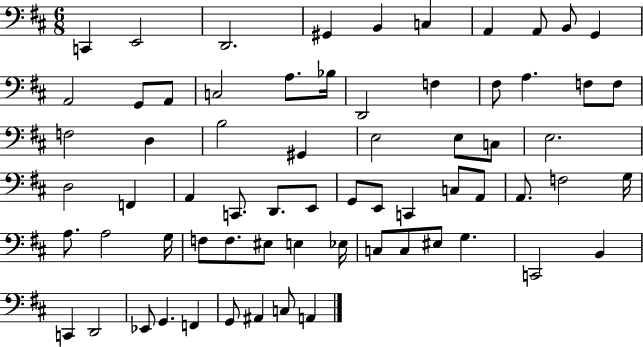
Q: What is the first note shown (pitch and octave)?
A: C2